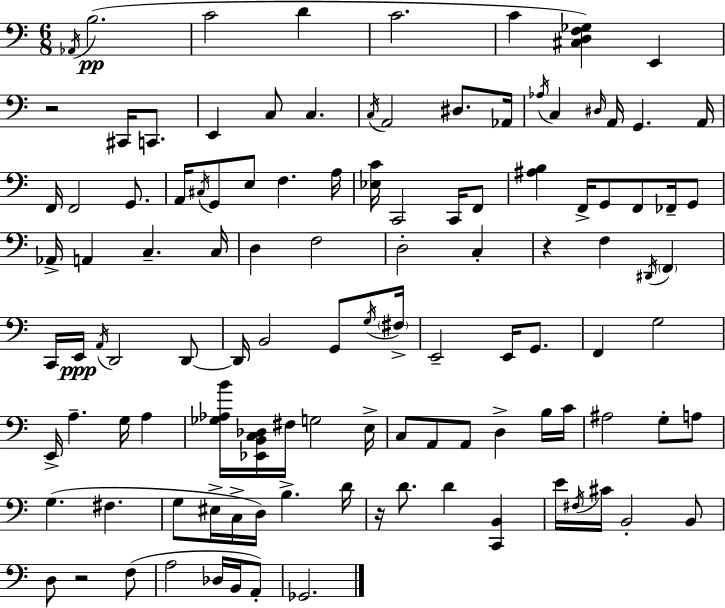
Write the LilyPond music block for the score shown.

{
  \clef bass
  \numericTimeSignature
  \time 6/8
  \key c \major
  \acciaccatura { aes,16 }\pp b2.( | c'2 d'4 | c'2. | c'4 <cis d f ges>4) e,4 | \break r2 cis,16 c,8. | e,4 c8 c4. | \acciaccatura { c16 } a,2 dis8. aes,16 | \acciaccatura { aes16 } c4 \grace { dis16 } a,16 g,4. a,16 | \break f,16 f,2 g,8. | a,16 \acciaccatura { cis16 } g,8 e8 f4. a16 | <ees c'>16 c,2 c,16 f,8 | <ais b>4 f,16-> g,8 f,8 fes,16-- g,8 | \break aes,16-> a,4 c4.-- c16 | d4 f2 | d2-. c4-. | r4 f4 \acciaccatura { dis,16 } \parenthesize f,4 | \break c,16 e,16\ppp \acciaccatura { a,16 } d,2 d,8~ | d,16 b,2 g,8 \acciaccatura { g16 } \parenthesize fis16-> | e,2-- e,16 g,8. | f,4 g2 | \break e,16-> a4.-- g16 a4 | <ges aes b'>16 <ees, b, c des>16 fis16 g2 e16-> | c8 a,8 a,8 d4-> b16 c'16 | ais2 g8-. a8 | \break g4.( fis4. | g8 eis16-> c16-> d16) b4.-> d'16 | r16 d'8. d'4 <c, b,>4 | e'16 \acciaccatura { fis16 } cis'16 b,2-. b,8 | \break d8 r2 f8( | a2 des16 b,16 a,8-.) | ges,2. | \bar "|."
}